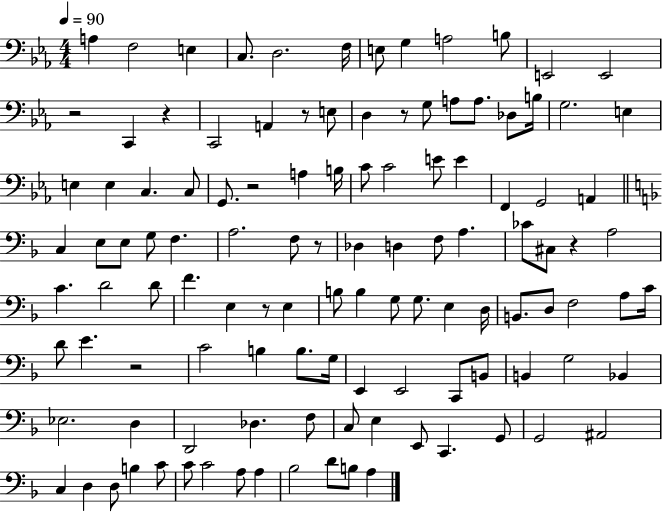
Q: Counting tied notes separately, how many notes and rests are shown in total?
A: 116